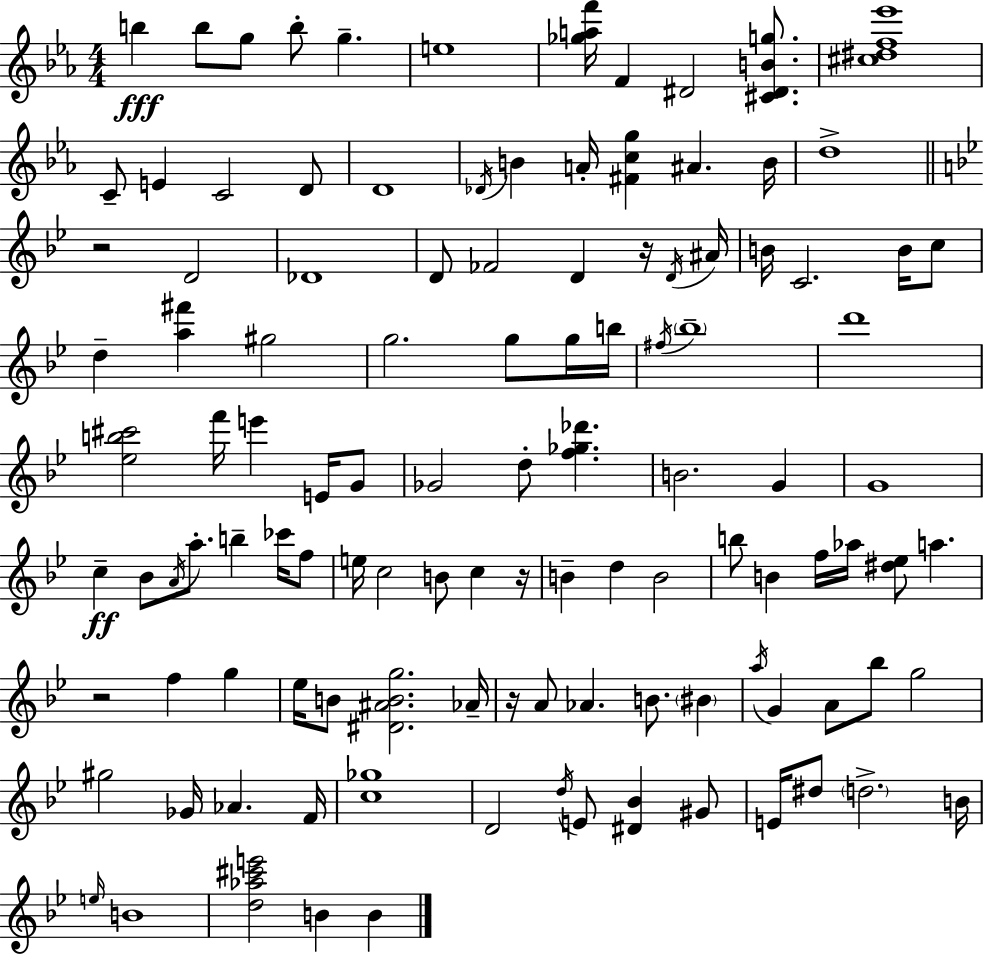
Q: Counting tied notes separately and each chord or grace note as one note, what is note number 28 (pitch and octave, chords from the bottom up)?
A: D4